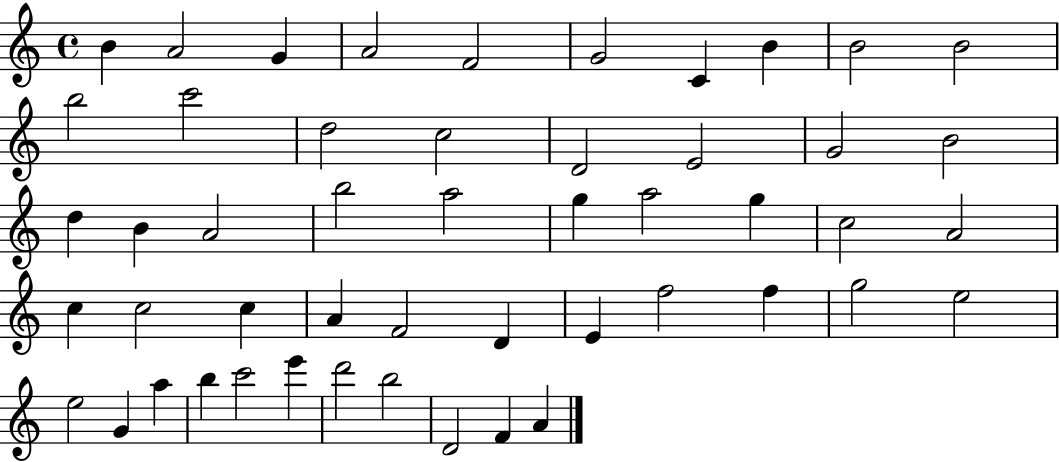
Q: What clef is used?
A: treble